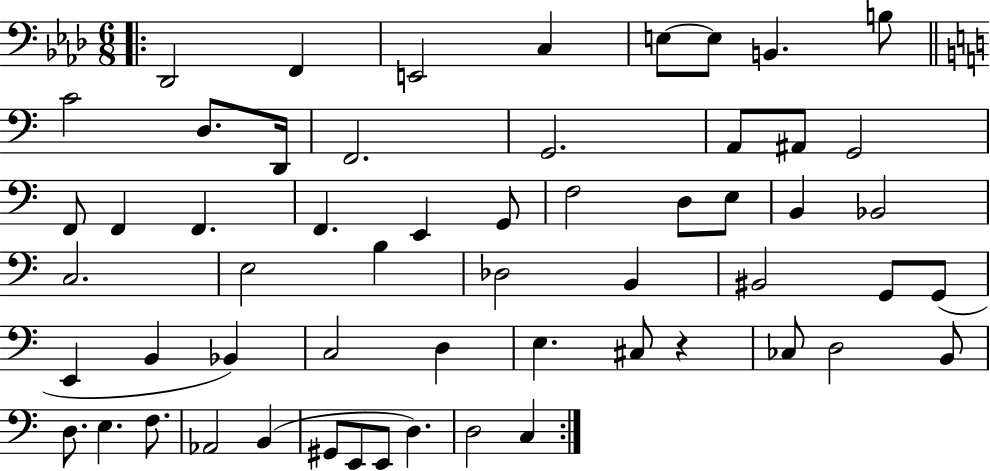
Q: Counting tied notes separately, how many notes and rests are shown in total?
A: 57